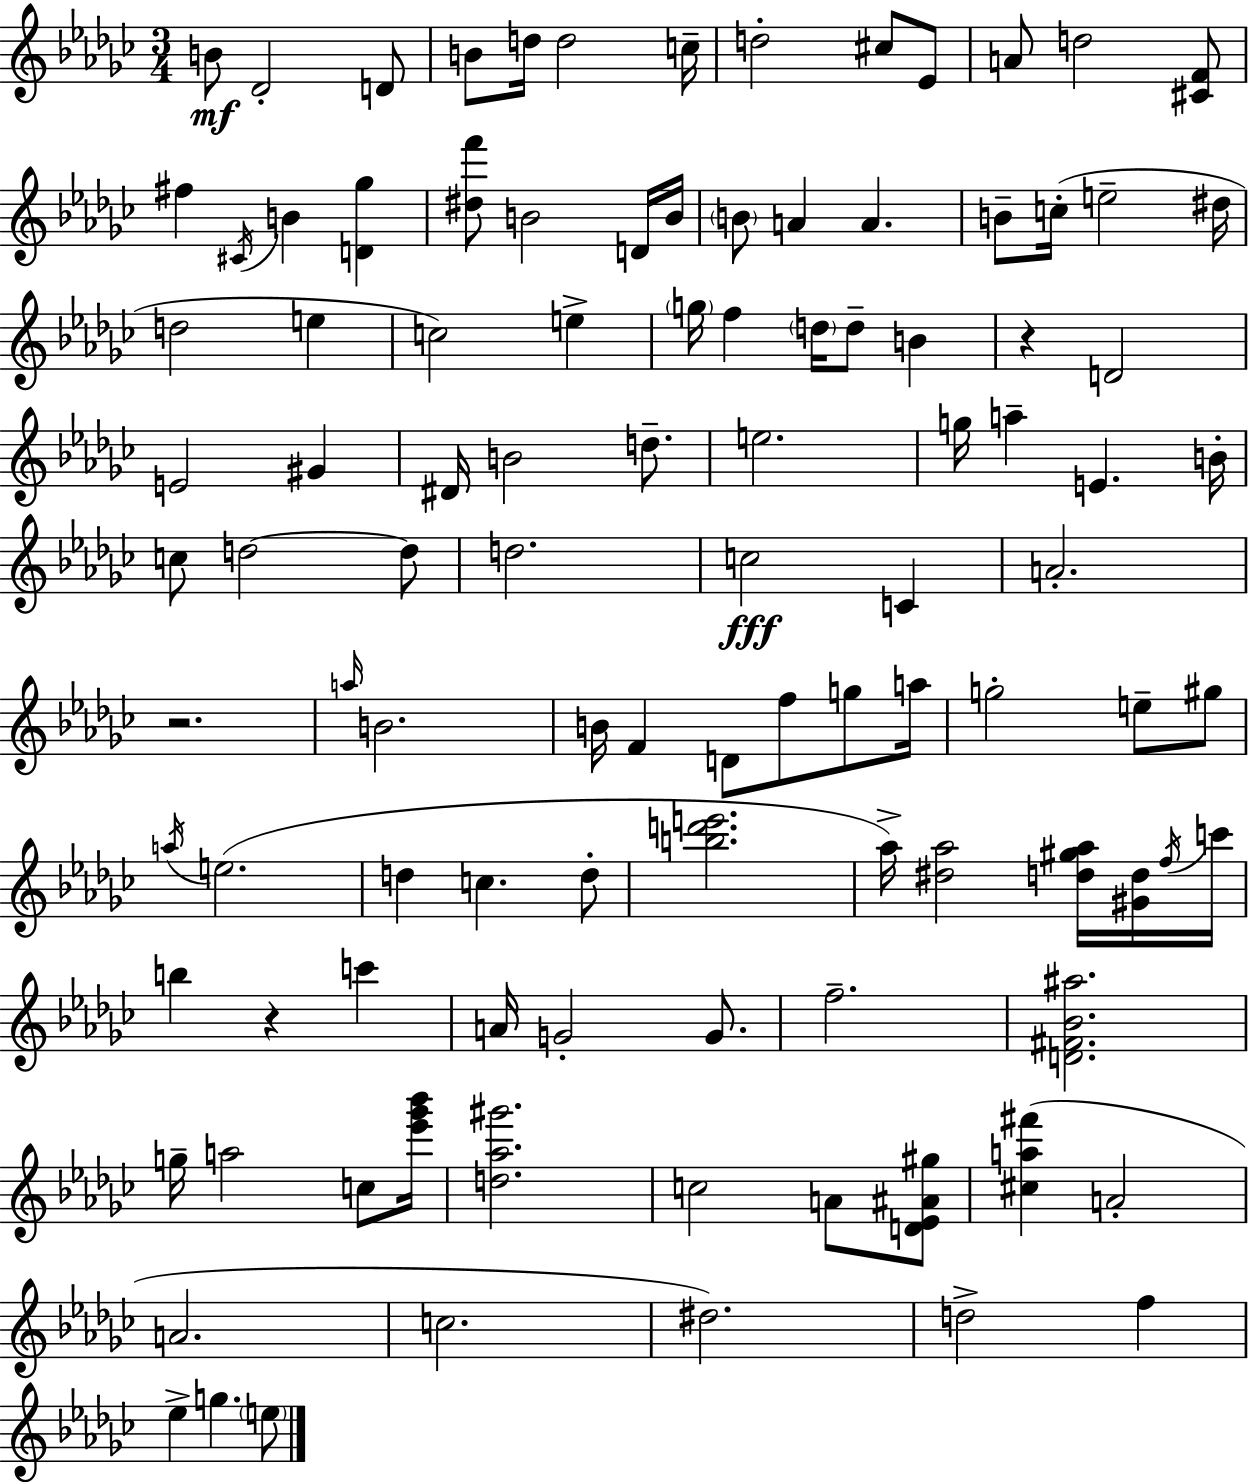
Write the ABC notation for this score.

X:1
T:
M:3/4
L:1/8
K:Ebm
!mf!=B .D4 =D | =B =d/2 =d4 !tenuto!=c/2 | .=d4 ^c E | =A =d4 [^CF] |
^f2 {/^C/2} =B2 [=Dg]2 | [^df'] =B4 =D/2 =B/2 | =B =A2 =A3 | !tenuto!=B (.=c/2 !tenuto!=e4 ^d/2 |
=d4 =e2 | =c4) !accent!=e2 | =g/2 f2 =d/2 !tenuto!=d =B2 | z2 =D4 |
=E4 ^G2 | ^D/2 =B4 !tenuto!=d3/2 | =e6 | =g/2 !tenuto!=a2 =E3 .=B/2 |
=c =d4- =d | =d6 | !fff!=c4 =C2 | .=A6 |
z6 | {=a/2} =B6 | =B/2 F2 =D f =g =a/2 | .=g4 !tenuto!=e ^g |
{/=a/2} (=e6 | =d2 =c3 .=d | [=b=d'=e']6 | !accent!a/2) [^da]4 [=d^ga]/2 [^G=d]/2 {/f/2} =c'/2 |
=b2 z2 =c'2 | =A/2 .=G4 =G3/2 | !tenuto!f6 | [=D^FB^a]6 |
!tenuto!=g/2 =a4 =c [e'_g'b']/2 | [=da^g']6 | =c4 =A [=DE^A^g] | ([^c=a^f']2 .=A4 |
=A6 | =c6 | ^d6) | !accent!=d4 f2 |
!accent!e2 =g3 =e |]